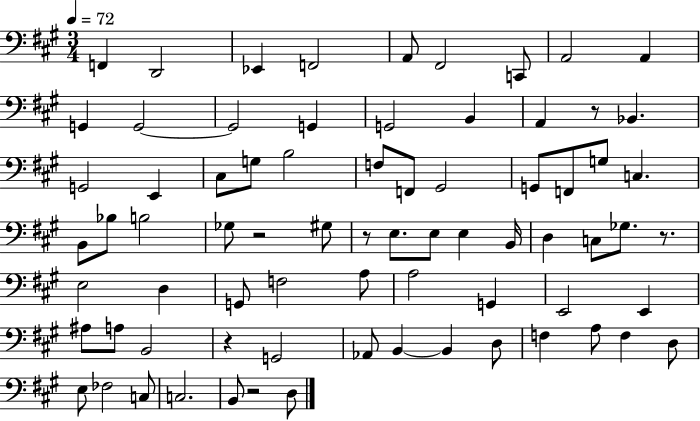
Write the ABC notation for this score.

X:1
T:
M:3/4
L:1/8
Q:1/4=72
K:A clef=bass
=F,,2 D,,4 | _E,,2 =F,,4 | A,, F,,4 =C,, | A,,4 A,,2 |
=G,,2 =G,,4- | =G,,4 =G,,2 | =G,,4 B,,2 | A,,2 z _B,,3 |
=G,,4 E,,2 | C, =G, B,4 | =F, =F,, G,,4 | =G,, =F,, =G, =C,3 |
B,, _B, =B,4 | _G, z4 ^G, | z E,3/2 E, E,2 B,,/2 | D,2 =C, _G,3/2 z3/2 |
E,4 D,2 | =G,, =F,4 A, | A,4 =G,,2 | E,,4 E,,2 |
^A, =A, B,,4 | z2 =G,,4 | _A,, B,,2- B,,2 D, | =F,2 A, =F,2 D, |
E, _F,4 =C, | =C,6 | B,, z4 D, |]